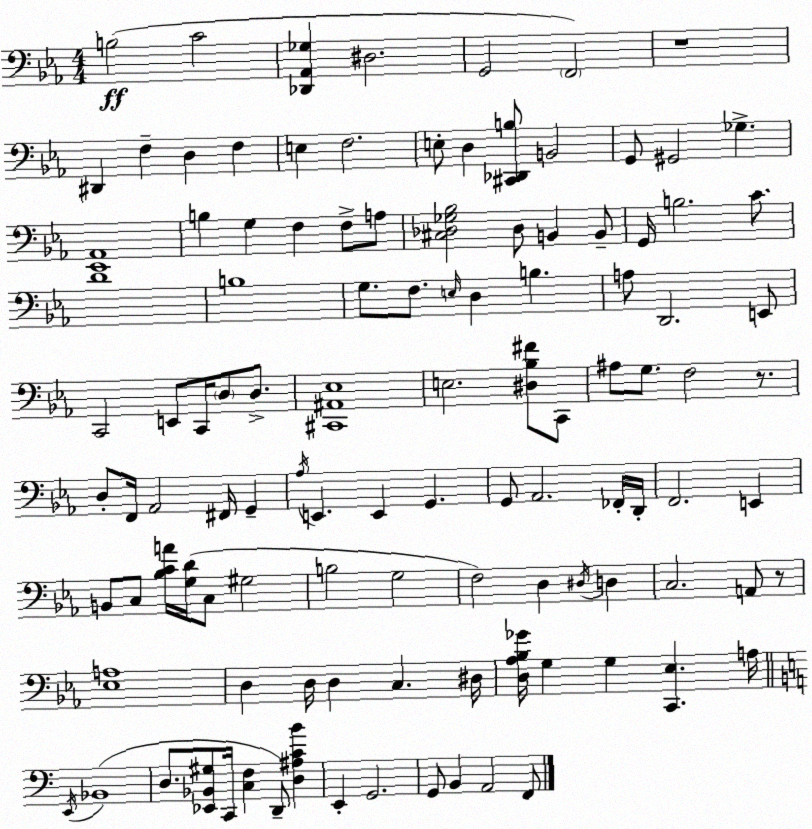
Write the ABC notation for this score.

X:1
T:
M:4/4
L:1/8
K:Cm clef=bass
(!ff!=B,4 C4 | [_D,,A,,_G,]2 ^D,6 | G,,4 F,,4) | z8 |
^D,,2 !tenuto!F,2 =D,2 F,2 | =E,2 F,6 | .=E, D,2 [^C,,_D,,=B,] =B,,4 | G,, ^G,,4 !accent!_G,3 |
[E,,A,,]8 | =B,2 G,2 F,2 !accent!F, =A, | [^C,_D,_G,B,]4 _D, =B,,2 !tenuto!=B,, | G,,/2 =B,6 C3/2 |
D8 | =B,8 | G,3/2 F,3/2 {=E,/2} D,2 =B,3 | =A, D,,6 =E,, |
C,,4 =E,, C,,/2 D, !accent!D,3/2 | [^C,,^A,,E,]8 | =E,6 [^D,B,^F] C,, | ^A, G,3/2 F,4 z3/2 |
.D, F,,/2 A,,4 ^F,,/2 !tenuto!G,,2 | {/A,/2} =E,,3 =E,,2 G,,3 | G,, A,,6 ._F,,/2 .D,,/2 | F,,6 =E,,2 |
=B,, C, [_B,C=A]/2 ([G,D]/2 C, ^G,4 | =B,4 G,4 | F,4) D,2 {/^D,/2} =D,2 | C,6 =A,, z |
[E,=A,]8 | D,2 D,/2 D,2 C,3 ^D,/2 | [D,A,B,_G]/2 =G,2 =G,2 [C,,E,]3 =A,/2 ||
K:C clef=bass
{/E,,/2} (_B,,8 | D,3/2 [_E,,_B,,^G,] C,,/2 [C,F,]2 !tenuto!D,,) [D,^A,C=B]2 | .E,,2 G,,6 | G,, B,,2 A,,4 F,, |]